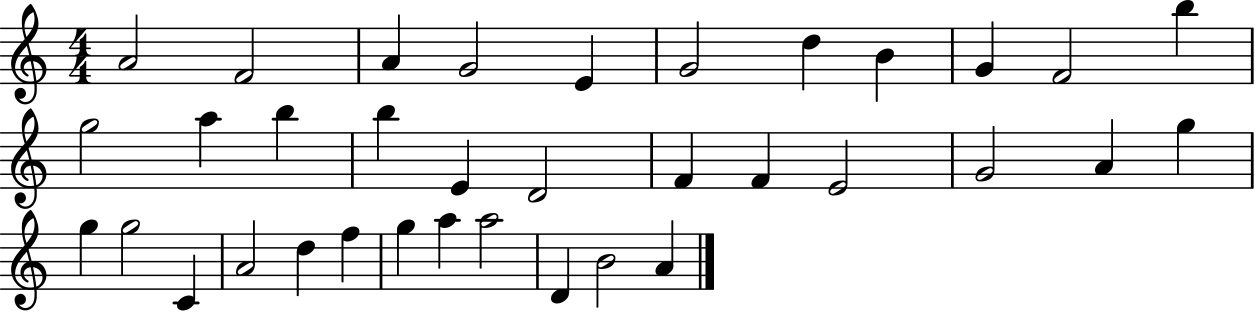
X:1
T:
M:4/4
L:1/8
K:C
A4 F4 | A2 G4 E2 | G4 d2 B2 | G2 F4 b2 |
g4 a2 b2 | b2 E2 D4 | F2 F2 E4 | G4 A2 g2 |
g2 g4 C2 | A4 d2 f2 | g2 a2 a4 | D2 B4 A2 |]